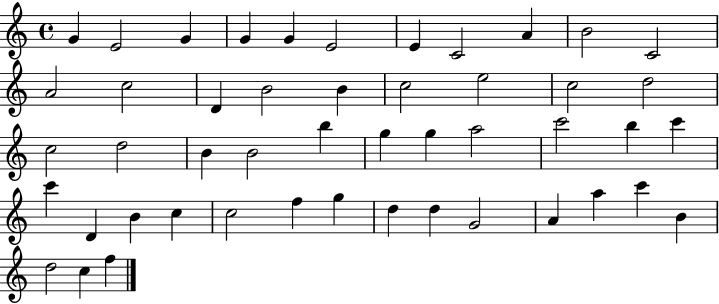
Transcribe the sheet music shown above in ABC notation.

X:1
T:
M:C
L:1/8
K:C
G2 E4 G2 | G2 G2 E4 | E2 C4 A2 | B4 C4 |
A4 c4 | D2 B4 B2 | c4 e4 | c4 d4 |
c4 d4 | B2 B4 b2 | g2 g2 a4 | c'4 b2 c'2 |
c'2 D2 B2 c2 | c4 f2 g2 | d2 d2 G4 | A2 a2 c'2 B2 |
d4 c2 f2 |]